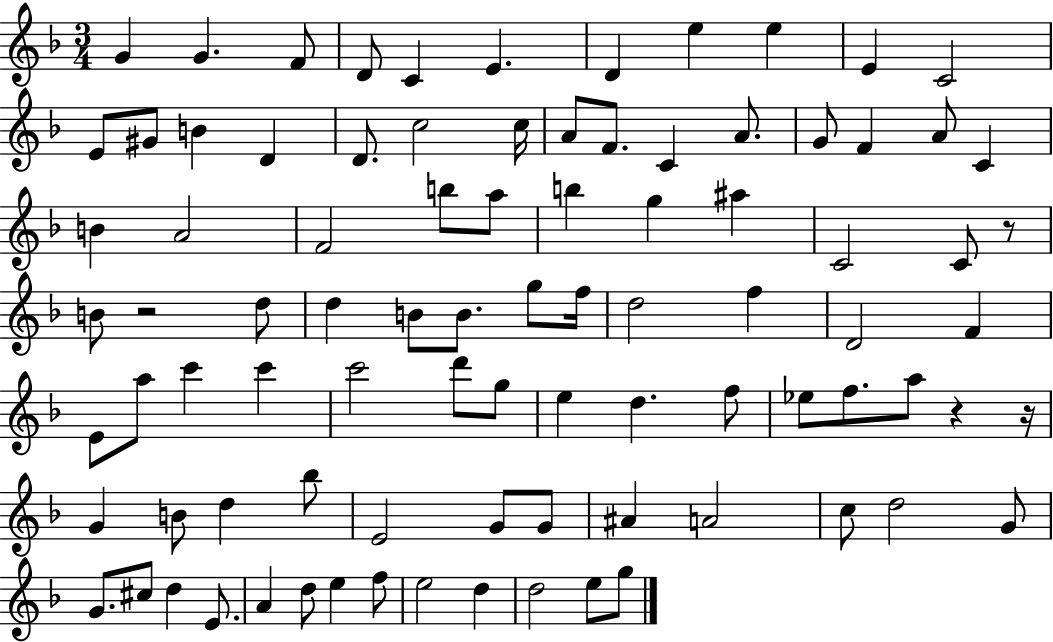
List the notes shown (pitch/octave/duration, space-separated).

G4/q G4/q. F4/e D4/e C4/q E4/q. D4/q E5/q E5/q E4/q C4/h E4/e G#4/e B4/q D4/q D4/e. C5/h C5/s A4/e F4/e. C4/q A4/e. G4/e F4/q A4/e C4/q B4/q A4/h F4/h B5/e A5/e B5/q G5/q A#5/q C4/h C4/e R/e B4/e R/h D5/e D5/q B4/e B4/e. G5/e F5/s D5/h F5/q D4/h F4/q E4/e A5/e C6/q C6/q C6/h D6/e G5/e E5/q D5/q. F5/e Eb5/e F5/e. A5/e R/q R/s G4/q B4/e D5/q Bb5/e E4/h G4/e G4/e A#4/q A4/h C5/e D5/h G4/e G4/e. C#5/e D5/q E4/e. A4/q D5/e E5/q F5/e E5/h D5/q D5/h E5/e G5/e